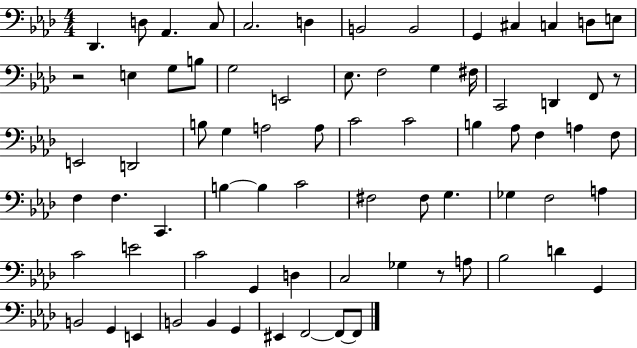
Db2/q. D3/e Ab2/q. C3/e C3/h. D3/q B2/h B2/h G2/q C#3/q C3/q D3/e E3/e R/h E3/q G3/e B3/e G3/h E2/h Eb3/e. F3/h G3/q F#3/s C2/h D2/q F2/e R/e E2/h D2/h B3/e G3/q A3/h A3/e C4/h C4/h B3/q Ab3/e F3/q A3/q F3/e F3/q F3/q. C2/q. B3/q B3/q C4/h F#3/h F#3/e G3/q. Gb3/q F3/h A3/q C4/h E4/h C4/h G2/q D3/q C3/h Gb3/q R/e A3/e Bb3/h D4/q G2/q B2/h G2/q E2/q B2/h B2/q G2/q E#2/q F2/h F2/e F2/e